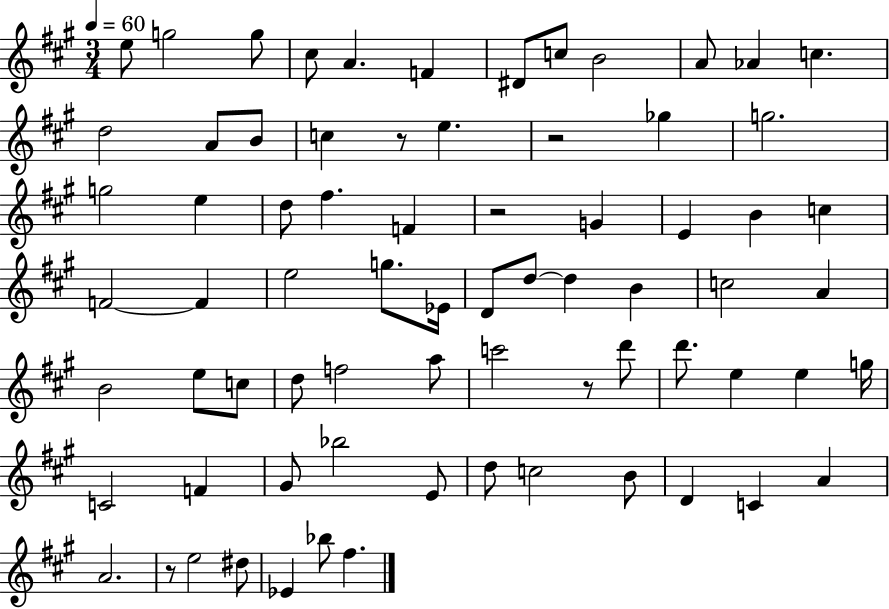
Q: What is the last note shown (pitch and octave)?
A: F#5